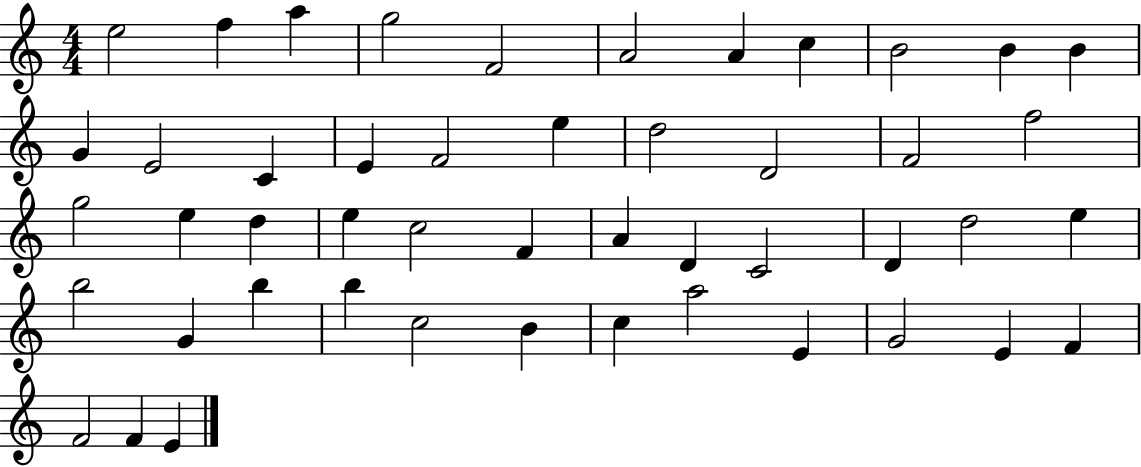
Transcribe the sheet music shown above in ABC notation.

X:1
T:
M:4/4
L:1/8
K:C
e4 f2 a2 | g4 F4 | A4 A2 c2 | B4 B2 B2 |
G2 E4 C2 | E2 F4 e2 | d4 D4 | F4 f4 |
g4 e2 d2 | e2 c4 F2 | A2 D2 C4 | D2 d4 e2 |
b4 G2 b2 | b2 c4 B2 | c2 a4 E2 | G4 E2 F2 |
F4 F2 E2 |]